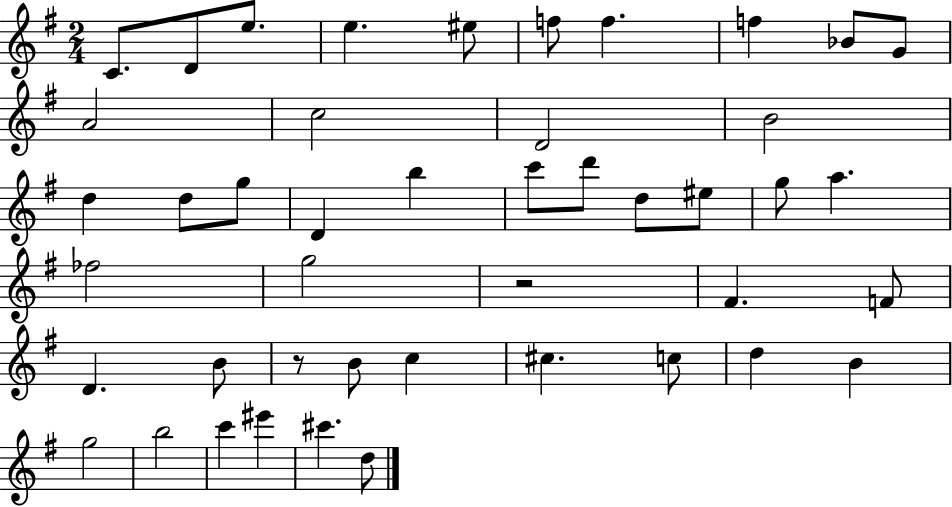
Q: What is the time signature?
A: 2/4